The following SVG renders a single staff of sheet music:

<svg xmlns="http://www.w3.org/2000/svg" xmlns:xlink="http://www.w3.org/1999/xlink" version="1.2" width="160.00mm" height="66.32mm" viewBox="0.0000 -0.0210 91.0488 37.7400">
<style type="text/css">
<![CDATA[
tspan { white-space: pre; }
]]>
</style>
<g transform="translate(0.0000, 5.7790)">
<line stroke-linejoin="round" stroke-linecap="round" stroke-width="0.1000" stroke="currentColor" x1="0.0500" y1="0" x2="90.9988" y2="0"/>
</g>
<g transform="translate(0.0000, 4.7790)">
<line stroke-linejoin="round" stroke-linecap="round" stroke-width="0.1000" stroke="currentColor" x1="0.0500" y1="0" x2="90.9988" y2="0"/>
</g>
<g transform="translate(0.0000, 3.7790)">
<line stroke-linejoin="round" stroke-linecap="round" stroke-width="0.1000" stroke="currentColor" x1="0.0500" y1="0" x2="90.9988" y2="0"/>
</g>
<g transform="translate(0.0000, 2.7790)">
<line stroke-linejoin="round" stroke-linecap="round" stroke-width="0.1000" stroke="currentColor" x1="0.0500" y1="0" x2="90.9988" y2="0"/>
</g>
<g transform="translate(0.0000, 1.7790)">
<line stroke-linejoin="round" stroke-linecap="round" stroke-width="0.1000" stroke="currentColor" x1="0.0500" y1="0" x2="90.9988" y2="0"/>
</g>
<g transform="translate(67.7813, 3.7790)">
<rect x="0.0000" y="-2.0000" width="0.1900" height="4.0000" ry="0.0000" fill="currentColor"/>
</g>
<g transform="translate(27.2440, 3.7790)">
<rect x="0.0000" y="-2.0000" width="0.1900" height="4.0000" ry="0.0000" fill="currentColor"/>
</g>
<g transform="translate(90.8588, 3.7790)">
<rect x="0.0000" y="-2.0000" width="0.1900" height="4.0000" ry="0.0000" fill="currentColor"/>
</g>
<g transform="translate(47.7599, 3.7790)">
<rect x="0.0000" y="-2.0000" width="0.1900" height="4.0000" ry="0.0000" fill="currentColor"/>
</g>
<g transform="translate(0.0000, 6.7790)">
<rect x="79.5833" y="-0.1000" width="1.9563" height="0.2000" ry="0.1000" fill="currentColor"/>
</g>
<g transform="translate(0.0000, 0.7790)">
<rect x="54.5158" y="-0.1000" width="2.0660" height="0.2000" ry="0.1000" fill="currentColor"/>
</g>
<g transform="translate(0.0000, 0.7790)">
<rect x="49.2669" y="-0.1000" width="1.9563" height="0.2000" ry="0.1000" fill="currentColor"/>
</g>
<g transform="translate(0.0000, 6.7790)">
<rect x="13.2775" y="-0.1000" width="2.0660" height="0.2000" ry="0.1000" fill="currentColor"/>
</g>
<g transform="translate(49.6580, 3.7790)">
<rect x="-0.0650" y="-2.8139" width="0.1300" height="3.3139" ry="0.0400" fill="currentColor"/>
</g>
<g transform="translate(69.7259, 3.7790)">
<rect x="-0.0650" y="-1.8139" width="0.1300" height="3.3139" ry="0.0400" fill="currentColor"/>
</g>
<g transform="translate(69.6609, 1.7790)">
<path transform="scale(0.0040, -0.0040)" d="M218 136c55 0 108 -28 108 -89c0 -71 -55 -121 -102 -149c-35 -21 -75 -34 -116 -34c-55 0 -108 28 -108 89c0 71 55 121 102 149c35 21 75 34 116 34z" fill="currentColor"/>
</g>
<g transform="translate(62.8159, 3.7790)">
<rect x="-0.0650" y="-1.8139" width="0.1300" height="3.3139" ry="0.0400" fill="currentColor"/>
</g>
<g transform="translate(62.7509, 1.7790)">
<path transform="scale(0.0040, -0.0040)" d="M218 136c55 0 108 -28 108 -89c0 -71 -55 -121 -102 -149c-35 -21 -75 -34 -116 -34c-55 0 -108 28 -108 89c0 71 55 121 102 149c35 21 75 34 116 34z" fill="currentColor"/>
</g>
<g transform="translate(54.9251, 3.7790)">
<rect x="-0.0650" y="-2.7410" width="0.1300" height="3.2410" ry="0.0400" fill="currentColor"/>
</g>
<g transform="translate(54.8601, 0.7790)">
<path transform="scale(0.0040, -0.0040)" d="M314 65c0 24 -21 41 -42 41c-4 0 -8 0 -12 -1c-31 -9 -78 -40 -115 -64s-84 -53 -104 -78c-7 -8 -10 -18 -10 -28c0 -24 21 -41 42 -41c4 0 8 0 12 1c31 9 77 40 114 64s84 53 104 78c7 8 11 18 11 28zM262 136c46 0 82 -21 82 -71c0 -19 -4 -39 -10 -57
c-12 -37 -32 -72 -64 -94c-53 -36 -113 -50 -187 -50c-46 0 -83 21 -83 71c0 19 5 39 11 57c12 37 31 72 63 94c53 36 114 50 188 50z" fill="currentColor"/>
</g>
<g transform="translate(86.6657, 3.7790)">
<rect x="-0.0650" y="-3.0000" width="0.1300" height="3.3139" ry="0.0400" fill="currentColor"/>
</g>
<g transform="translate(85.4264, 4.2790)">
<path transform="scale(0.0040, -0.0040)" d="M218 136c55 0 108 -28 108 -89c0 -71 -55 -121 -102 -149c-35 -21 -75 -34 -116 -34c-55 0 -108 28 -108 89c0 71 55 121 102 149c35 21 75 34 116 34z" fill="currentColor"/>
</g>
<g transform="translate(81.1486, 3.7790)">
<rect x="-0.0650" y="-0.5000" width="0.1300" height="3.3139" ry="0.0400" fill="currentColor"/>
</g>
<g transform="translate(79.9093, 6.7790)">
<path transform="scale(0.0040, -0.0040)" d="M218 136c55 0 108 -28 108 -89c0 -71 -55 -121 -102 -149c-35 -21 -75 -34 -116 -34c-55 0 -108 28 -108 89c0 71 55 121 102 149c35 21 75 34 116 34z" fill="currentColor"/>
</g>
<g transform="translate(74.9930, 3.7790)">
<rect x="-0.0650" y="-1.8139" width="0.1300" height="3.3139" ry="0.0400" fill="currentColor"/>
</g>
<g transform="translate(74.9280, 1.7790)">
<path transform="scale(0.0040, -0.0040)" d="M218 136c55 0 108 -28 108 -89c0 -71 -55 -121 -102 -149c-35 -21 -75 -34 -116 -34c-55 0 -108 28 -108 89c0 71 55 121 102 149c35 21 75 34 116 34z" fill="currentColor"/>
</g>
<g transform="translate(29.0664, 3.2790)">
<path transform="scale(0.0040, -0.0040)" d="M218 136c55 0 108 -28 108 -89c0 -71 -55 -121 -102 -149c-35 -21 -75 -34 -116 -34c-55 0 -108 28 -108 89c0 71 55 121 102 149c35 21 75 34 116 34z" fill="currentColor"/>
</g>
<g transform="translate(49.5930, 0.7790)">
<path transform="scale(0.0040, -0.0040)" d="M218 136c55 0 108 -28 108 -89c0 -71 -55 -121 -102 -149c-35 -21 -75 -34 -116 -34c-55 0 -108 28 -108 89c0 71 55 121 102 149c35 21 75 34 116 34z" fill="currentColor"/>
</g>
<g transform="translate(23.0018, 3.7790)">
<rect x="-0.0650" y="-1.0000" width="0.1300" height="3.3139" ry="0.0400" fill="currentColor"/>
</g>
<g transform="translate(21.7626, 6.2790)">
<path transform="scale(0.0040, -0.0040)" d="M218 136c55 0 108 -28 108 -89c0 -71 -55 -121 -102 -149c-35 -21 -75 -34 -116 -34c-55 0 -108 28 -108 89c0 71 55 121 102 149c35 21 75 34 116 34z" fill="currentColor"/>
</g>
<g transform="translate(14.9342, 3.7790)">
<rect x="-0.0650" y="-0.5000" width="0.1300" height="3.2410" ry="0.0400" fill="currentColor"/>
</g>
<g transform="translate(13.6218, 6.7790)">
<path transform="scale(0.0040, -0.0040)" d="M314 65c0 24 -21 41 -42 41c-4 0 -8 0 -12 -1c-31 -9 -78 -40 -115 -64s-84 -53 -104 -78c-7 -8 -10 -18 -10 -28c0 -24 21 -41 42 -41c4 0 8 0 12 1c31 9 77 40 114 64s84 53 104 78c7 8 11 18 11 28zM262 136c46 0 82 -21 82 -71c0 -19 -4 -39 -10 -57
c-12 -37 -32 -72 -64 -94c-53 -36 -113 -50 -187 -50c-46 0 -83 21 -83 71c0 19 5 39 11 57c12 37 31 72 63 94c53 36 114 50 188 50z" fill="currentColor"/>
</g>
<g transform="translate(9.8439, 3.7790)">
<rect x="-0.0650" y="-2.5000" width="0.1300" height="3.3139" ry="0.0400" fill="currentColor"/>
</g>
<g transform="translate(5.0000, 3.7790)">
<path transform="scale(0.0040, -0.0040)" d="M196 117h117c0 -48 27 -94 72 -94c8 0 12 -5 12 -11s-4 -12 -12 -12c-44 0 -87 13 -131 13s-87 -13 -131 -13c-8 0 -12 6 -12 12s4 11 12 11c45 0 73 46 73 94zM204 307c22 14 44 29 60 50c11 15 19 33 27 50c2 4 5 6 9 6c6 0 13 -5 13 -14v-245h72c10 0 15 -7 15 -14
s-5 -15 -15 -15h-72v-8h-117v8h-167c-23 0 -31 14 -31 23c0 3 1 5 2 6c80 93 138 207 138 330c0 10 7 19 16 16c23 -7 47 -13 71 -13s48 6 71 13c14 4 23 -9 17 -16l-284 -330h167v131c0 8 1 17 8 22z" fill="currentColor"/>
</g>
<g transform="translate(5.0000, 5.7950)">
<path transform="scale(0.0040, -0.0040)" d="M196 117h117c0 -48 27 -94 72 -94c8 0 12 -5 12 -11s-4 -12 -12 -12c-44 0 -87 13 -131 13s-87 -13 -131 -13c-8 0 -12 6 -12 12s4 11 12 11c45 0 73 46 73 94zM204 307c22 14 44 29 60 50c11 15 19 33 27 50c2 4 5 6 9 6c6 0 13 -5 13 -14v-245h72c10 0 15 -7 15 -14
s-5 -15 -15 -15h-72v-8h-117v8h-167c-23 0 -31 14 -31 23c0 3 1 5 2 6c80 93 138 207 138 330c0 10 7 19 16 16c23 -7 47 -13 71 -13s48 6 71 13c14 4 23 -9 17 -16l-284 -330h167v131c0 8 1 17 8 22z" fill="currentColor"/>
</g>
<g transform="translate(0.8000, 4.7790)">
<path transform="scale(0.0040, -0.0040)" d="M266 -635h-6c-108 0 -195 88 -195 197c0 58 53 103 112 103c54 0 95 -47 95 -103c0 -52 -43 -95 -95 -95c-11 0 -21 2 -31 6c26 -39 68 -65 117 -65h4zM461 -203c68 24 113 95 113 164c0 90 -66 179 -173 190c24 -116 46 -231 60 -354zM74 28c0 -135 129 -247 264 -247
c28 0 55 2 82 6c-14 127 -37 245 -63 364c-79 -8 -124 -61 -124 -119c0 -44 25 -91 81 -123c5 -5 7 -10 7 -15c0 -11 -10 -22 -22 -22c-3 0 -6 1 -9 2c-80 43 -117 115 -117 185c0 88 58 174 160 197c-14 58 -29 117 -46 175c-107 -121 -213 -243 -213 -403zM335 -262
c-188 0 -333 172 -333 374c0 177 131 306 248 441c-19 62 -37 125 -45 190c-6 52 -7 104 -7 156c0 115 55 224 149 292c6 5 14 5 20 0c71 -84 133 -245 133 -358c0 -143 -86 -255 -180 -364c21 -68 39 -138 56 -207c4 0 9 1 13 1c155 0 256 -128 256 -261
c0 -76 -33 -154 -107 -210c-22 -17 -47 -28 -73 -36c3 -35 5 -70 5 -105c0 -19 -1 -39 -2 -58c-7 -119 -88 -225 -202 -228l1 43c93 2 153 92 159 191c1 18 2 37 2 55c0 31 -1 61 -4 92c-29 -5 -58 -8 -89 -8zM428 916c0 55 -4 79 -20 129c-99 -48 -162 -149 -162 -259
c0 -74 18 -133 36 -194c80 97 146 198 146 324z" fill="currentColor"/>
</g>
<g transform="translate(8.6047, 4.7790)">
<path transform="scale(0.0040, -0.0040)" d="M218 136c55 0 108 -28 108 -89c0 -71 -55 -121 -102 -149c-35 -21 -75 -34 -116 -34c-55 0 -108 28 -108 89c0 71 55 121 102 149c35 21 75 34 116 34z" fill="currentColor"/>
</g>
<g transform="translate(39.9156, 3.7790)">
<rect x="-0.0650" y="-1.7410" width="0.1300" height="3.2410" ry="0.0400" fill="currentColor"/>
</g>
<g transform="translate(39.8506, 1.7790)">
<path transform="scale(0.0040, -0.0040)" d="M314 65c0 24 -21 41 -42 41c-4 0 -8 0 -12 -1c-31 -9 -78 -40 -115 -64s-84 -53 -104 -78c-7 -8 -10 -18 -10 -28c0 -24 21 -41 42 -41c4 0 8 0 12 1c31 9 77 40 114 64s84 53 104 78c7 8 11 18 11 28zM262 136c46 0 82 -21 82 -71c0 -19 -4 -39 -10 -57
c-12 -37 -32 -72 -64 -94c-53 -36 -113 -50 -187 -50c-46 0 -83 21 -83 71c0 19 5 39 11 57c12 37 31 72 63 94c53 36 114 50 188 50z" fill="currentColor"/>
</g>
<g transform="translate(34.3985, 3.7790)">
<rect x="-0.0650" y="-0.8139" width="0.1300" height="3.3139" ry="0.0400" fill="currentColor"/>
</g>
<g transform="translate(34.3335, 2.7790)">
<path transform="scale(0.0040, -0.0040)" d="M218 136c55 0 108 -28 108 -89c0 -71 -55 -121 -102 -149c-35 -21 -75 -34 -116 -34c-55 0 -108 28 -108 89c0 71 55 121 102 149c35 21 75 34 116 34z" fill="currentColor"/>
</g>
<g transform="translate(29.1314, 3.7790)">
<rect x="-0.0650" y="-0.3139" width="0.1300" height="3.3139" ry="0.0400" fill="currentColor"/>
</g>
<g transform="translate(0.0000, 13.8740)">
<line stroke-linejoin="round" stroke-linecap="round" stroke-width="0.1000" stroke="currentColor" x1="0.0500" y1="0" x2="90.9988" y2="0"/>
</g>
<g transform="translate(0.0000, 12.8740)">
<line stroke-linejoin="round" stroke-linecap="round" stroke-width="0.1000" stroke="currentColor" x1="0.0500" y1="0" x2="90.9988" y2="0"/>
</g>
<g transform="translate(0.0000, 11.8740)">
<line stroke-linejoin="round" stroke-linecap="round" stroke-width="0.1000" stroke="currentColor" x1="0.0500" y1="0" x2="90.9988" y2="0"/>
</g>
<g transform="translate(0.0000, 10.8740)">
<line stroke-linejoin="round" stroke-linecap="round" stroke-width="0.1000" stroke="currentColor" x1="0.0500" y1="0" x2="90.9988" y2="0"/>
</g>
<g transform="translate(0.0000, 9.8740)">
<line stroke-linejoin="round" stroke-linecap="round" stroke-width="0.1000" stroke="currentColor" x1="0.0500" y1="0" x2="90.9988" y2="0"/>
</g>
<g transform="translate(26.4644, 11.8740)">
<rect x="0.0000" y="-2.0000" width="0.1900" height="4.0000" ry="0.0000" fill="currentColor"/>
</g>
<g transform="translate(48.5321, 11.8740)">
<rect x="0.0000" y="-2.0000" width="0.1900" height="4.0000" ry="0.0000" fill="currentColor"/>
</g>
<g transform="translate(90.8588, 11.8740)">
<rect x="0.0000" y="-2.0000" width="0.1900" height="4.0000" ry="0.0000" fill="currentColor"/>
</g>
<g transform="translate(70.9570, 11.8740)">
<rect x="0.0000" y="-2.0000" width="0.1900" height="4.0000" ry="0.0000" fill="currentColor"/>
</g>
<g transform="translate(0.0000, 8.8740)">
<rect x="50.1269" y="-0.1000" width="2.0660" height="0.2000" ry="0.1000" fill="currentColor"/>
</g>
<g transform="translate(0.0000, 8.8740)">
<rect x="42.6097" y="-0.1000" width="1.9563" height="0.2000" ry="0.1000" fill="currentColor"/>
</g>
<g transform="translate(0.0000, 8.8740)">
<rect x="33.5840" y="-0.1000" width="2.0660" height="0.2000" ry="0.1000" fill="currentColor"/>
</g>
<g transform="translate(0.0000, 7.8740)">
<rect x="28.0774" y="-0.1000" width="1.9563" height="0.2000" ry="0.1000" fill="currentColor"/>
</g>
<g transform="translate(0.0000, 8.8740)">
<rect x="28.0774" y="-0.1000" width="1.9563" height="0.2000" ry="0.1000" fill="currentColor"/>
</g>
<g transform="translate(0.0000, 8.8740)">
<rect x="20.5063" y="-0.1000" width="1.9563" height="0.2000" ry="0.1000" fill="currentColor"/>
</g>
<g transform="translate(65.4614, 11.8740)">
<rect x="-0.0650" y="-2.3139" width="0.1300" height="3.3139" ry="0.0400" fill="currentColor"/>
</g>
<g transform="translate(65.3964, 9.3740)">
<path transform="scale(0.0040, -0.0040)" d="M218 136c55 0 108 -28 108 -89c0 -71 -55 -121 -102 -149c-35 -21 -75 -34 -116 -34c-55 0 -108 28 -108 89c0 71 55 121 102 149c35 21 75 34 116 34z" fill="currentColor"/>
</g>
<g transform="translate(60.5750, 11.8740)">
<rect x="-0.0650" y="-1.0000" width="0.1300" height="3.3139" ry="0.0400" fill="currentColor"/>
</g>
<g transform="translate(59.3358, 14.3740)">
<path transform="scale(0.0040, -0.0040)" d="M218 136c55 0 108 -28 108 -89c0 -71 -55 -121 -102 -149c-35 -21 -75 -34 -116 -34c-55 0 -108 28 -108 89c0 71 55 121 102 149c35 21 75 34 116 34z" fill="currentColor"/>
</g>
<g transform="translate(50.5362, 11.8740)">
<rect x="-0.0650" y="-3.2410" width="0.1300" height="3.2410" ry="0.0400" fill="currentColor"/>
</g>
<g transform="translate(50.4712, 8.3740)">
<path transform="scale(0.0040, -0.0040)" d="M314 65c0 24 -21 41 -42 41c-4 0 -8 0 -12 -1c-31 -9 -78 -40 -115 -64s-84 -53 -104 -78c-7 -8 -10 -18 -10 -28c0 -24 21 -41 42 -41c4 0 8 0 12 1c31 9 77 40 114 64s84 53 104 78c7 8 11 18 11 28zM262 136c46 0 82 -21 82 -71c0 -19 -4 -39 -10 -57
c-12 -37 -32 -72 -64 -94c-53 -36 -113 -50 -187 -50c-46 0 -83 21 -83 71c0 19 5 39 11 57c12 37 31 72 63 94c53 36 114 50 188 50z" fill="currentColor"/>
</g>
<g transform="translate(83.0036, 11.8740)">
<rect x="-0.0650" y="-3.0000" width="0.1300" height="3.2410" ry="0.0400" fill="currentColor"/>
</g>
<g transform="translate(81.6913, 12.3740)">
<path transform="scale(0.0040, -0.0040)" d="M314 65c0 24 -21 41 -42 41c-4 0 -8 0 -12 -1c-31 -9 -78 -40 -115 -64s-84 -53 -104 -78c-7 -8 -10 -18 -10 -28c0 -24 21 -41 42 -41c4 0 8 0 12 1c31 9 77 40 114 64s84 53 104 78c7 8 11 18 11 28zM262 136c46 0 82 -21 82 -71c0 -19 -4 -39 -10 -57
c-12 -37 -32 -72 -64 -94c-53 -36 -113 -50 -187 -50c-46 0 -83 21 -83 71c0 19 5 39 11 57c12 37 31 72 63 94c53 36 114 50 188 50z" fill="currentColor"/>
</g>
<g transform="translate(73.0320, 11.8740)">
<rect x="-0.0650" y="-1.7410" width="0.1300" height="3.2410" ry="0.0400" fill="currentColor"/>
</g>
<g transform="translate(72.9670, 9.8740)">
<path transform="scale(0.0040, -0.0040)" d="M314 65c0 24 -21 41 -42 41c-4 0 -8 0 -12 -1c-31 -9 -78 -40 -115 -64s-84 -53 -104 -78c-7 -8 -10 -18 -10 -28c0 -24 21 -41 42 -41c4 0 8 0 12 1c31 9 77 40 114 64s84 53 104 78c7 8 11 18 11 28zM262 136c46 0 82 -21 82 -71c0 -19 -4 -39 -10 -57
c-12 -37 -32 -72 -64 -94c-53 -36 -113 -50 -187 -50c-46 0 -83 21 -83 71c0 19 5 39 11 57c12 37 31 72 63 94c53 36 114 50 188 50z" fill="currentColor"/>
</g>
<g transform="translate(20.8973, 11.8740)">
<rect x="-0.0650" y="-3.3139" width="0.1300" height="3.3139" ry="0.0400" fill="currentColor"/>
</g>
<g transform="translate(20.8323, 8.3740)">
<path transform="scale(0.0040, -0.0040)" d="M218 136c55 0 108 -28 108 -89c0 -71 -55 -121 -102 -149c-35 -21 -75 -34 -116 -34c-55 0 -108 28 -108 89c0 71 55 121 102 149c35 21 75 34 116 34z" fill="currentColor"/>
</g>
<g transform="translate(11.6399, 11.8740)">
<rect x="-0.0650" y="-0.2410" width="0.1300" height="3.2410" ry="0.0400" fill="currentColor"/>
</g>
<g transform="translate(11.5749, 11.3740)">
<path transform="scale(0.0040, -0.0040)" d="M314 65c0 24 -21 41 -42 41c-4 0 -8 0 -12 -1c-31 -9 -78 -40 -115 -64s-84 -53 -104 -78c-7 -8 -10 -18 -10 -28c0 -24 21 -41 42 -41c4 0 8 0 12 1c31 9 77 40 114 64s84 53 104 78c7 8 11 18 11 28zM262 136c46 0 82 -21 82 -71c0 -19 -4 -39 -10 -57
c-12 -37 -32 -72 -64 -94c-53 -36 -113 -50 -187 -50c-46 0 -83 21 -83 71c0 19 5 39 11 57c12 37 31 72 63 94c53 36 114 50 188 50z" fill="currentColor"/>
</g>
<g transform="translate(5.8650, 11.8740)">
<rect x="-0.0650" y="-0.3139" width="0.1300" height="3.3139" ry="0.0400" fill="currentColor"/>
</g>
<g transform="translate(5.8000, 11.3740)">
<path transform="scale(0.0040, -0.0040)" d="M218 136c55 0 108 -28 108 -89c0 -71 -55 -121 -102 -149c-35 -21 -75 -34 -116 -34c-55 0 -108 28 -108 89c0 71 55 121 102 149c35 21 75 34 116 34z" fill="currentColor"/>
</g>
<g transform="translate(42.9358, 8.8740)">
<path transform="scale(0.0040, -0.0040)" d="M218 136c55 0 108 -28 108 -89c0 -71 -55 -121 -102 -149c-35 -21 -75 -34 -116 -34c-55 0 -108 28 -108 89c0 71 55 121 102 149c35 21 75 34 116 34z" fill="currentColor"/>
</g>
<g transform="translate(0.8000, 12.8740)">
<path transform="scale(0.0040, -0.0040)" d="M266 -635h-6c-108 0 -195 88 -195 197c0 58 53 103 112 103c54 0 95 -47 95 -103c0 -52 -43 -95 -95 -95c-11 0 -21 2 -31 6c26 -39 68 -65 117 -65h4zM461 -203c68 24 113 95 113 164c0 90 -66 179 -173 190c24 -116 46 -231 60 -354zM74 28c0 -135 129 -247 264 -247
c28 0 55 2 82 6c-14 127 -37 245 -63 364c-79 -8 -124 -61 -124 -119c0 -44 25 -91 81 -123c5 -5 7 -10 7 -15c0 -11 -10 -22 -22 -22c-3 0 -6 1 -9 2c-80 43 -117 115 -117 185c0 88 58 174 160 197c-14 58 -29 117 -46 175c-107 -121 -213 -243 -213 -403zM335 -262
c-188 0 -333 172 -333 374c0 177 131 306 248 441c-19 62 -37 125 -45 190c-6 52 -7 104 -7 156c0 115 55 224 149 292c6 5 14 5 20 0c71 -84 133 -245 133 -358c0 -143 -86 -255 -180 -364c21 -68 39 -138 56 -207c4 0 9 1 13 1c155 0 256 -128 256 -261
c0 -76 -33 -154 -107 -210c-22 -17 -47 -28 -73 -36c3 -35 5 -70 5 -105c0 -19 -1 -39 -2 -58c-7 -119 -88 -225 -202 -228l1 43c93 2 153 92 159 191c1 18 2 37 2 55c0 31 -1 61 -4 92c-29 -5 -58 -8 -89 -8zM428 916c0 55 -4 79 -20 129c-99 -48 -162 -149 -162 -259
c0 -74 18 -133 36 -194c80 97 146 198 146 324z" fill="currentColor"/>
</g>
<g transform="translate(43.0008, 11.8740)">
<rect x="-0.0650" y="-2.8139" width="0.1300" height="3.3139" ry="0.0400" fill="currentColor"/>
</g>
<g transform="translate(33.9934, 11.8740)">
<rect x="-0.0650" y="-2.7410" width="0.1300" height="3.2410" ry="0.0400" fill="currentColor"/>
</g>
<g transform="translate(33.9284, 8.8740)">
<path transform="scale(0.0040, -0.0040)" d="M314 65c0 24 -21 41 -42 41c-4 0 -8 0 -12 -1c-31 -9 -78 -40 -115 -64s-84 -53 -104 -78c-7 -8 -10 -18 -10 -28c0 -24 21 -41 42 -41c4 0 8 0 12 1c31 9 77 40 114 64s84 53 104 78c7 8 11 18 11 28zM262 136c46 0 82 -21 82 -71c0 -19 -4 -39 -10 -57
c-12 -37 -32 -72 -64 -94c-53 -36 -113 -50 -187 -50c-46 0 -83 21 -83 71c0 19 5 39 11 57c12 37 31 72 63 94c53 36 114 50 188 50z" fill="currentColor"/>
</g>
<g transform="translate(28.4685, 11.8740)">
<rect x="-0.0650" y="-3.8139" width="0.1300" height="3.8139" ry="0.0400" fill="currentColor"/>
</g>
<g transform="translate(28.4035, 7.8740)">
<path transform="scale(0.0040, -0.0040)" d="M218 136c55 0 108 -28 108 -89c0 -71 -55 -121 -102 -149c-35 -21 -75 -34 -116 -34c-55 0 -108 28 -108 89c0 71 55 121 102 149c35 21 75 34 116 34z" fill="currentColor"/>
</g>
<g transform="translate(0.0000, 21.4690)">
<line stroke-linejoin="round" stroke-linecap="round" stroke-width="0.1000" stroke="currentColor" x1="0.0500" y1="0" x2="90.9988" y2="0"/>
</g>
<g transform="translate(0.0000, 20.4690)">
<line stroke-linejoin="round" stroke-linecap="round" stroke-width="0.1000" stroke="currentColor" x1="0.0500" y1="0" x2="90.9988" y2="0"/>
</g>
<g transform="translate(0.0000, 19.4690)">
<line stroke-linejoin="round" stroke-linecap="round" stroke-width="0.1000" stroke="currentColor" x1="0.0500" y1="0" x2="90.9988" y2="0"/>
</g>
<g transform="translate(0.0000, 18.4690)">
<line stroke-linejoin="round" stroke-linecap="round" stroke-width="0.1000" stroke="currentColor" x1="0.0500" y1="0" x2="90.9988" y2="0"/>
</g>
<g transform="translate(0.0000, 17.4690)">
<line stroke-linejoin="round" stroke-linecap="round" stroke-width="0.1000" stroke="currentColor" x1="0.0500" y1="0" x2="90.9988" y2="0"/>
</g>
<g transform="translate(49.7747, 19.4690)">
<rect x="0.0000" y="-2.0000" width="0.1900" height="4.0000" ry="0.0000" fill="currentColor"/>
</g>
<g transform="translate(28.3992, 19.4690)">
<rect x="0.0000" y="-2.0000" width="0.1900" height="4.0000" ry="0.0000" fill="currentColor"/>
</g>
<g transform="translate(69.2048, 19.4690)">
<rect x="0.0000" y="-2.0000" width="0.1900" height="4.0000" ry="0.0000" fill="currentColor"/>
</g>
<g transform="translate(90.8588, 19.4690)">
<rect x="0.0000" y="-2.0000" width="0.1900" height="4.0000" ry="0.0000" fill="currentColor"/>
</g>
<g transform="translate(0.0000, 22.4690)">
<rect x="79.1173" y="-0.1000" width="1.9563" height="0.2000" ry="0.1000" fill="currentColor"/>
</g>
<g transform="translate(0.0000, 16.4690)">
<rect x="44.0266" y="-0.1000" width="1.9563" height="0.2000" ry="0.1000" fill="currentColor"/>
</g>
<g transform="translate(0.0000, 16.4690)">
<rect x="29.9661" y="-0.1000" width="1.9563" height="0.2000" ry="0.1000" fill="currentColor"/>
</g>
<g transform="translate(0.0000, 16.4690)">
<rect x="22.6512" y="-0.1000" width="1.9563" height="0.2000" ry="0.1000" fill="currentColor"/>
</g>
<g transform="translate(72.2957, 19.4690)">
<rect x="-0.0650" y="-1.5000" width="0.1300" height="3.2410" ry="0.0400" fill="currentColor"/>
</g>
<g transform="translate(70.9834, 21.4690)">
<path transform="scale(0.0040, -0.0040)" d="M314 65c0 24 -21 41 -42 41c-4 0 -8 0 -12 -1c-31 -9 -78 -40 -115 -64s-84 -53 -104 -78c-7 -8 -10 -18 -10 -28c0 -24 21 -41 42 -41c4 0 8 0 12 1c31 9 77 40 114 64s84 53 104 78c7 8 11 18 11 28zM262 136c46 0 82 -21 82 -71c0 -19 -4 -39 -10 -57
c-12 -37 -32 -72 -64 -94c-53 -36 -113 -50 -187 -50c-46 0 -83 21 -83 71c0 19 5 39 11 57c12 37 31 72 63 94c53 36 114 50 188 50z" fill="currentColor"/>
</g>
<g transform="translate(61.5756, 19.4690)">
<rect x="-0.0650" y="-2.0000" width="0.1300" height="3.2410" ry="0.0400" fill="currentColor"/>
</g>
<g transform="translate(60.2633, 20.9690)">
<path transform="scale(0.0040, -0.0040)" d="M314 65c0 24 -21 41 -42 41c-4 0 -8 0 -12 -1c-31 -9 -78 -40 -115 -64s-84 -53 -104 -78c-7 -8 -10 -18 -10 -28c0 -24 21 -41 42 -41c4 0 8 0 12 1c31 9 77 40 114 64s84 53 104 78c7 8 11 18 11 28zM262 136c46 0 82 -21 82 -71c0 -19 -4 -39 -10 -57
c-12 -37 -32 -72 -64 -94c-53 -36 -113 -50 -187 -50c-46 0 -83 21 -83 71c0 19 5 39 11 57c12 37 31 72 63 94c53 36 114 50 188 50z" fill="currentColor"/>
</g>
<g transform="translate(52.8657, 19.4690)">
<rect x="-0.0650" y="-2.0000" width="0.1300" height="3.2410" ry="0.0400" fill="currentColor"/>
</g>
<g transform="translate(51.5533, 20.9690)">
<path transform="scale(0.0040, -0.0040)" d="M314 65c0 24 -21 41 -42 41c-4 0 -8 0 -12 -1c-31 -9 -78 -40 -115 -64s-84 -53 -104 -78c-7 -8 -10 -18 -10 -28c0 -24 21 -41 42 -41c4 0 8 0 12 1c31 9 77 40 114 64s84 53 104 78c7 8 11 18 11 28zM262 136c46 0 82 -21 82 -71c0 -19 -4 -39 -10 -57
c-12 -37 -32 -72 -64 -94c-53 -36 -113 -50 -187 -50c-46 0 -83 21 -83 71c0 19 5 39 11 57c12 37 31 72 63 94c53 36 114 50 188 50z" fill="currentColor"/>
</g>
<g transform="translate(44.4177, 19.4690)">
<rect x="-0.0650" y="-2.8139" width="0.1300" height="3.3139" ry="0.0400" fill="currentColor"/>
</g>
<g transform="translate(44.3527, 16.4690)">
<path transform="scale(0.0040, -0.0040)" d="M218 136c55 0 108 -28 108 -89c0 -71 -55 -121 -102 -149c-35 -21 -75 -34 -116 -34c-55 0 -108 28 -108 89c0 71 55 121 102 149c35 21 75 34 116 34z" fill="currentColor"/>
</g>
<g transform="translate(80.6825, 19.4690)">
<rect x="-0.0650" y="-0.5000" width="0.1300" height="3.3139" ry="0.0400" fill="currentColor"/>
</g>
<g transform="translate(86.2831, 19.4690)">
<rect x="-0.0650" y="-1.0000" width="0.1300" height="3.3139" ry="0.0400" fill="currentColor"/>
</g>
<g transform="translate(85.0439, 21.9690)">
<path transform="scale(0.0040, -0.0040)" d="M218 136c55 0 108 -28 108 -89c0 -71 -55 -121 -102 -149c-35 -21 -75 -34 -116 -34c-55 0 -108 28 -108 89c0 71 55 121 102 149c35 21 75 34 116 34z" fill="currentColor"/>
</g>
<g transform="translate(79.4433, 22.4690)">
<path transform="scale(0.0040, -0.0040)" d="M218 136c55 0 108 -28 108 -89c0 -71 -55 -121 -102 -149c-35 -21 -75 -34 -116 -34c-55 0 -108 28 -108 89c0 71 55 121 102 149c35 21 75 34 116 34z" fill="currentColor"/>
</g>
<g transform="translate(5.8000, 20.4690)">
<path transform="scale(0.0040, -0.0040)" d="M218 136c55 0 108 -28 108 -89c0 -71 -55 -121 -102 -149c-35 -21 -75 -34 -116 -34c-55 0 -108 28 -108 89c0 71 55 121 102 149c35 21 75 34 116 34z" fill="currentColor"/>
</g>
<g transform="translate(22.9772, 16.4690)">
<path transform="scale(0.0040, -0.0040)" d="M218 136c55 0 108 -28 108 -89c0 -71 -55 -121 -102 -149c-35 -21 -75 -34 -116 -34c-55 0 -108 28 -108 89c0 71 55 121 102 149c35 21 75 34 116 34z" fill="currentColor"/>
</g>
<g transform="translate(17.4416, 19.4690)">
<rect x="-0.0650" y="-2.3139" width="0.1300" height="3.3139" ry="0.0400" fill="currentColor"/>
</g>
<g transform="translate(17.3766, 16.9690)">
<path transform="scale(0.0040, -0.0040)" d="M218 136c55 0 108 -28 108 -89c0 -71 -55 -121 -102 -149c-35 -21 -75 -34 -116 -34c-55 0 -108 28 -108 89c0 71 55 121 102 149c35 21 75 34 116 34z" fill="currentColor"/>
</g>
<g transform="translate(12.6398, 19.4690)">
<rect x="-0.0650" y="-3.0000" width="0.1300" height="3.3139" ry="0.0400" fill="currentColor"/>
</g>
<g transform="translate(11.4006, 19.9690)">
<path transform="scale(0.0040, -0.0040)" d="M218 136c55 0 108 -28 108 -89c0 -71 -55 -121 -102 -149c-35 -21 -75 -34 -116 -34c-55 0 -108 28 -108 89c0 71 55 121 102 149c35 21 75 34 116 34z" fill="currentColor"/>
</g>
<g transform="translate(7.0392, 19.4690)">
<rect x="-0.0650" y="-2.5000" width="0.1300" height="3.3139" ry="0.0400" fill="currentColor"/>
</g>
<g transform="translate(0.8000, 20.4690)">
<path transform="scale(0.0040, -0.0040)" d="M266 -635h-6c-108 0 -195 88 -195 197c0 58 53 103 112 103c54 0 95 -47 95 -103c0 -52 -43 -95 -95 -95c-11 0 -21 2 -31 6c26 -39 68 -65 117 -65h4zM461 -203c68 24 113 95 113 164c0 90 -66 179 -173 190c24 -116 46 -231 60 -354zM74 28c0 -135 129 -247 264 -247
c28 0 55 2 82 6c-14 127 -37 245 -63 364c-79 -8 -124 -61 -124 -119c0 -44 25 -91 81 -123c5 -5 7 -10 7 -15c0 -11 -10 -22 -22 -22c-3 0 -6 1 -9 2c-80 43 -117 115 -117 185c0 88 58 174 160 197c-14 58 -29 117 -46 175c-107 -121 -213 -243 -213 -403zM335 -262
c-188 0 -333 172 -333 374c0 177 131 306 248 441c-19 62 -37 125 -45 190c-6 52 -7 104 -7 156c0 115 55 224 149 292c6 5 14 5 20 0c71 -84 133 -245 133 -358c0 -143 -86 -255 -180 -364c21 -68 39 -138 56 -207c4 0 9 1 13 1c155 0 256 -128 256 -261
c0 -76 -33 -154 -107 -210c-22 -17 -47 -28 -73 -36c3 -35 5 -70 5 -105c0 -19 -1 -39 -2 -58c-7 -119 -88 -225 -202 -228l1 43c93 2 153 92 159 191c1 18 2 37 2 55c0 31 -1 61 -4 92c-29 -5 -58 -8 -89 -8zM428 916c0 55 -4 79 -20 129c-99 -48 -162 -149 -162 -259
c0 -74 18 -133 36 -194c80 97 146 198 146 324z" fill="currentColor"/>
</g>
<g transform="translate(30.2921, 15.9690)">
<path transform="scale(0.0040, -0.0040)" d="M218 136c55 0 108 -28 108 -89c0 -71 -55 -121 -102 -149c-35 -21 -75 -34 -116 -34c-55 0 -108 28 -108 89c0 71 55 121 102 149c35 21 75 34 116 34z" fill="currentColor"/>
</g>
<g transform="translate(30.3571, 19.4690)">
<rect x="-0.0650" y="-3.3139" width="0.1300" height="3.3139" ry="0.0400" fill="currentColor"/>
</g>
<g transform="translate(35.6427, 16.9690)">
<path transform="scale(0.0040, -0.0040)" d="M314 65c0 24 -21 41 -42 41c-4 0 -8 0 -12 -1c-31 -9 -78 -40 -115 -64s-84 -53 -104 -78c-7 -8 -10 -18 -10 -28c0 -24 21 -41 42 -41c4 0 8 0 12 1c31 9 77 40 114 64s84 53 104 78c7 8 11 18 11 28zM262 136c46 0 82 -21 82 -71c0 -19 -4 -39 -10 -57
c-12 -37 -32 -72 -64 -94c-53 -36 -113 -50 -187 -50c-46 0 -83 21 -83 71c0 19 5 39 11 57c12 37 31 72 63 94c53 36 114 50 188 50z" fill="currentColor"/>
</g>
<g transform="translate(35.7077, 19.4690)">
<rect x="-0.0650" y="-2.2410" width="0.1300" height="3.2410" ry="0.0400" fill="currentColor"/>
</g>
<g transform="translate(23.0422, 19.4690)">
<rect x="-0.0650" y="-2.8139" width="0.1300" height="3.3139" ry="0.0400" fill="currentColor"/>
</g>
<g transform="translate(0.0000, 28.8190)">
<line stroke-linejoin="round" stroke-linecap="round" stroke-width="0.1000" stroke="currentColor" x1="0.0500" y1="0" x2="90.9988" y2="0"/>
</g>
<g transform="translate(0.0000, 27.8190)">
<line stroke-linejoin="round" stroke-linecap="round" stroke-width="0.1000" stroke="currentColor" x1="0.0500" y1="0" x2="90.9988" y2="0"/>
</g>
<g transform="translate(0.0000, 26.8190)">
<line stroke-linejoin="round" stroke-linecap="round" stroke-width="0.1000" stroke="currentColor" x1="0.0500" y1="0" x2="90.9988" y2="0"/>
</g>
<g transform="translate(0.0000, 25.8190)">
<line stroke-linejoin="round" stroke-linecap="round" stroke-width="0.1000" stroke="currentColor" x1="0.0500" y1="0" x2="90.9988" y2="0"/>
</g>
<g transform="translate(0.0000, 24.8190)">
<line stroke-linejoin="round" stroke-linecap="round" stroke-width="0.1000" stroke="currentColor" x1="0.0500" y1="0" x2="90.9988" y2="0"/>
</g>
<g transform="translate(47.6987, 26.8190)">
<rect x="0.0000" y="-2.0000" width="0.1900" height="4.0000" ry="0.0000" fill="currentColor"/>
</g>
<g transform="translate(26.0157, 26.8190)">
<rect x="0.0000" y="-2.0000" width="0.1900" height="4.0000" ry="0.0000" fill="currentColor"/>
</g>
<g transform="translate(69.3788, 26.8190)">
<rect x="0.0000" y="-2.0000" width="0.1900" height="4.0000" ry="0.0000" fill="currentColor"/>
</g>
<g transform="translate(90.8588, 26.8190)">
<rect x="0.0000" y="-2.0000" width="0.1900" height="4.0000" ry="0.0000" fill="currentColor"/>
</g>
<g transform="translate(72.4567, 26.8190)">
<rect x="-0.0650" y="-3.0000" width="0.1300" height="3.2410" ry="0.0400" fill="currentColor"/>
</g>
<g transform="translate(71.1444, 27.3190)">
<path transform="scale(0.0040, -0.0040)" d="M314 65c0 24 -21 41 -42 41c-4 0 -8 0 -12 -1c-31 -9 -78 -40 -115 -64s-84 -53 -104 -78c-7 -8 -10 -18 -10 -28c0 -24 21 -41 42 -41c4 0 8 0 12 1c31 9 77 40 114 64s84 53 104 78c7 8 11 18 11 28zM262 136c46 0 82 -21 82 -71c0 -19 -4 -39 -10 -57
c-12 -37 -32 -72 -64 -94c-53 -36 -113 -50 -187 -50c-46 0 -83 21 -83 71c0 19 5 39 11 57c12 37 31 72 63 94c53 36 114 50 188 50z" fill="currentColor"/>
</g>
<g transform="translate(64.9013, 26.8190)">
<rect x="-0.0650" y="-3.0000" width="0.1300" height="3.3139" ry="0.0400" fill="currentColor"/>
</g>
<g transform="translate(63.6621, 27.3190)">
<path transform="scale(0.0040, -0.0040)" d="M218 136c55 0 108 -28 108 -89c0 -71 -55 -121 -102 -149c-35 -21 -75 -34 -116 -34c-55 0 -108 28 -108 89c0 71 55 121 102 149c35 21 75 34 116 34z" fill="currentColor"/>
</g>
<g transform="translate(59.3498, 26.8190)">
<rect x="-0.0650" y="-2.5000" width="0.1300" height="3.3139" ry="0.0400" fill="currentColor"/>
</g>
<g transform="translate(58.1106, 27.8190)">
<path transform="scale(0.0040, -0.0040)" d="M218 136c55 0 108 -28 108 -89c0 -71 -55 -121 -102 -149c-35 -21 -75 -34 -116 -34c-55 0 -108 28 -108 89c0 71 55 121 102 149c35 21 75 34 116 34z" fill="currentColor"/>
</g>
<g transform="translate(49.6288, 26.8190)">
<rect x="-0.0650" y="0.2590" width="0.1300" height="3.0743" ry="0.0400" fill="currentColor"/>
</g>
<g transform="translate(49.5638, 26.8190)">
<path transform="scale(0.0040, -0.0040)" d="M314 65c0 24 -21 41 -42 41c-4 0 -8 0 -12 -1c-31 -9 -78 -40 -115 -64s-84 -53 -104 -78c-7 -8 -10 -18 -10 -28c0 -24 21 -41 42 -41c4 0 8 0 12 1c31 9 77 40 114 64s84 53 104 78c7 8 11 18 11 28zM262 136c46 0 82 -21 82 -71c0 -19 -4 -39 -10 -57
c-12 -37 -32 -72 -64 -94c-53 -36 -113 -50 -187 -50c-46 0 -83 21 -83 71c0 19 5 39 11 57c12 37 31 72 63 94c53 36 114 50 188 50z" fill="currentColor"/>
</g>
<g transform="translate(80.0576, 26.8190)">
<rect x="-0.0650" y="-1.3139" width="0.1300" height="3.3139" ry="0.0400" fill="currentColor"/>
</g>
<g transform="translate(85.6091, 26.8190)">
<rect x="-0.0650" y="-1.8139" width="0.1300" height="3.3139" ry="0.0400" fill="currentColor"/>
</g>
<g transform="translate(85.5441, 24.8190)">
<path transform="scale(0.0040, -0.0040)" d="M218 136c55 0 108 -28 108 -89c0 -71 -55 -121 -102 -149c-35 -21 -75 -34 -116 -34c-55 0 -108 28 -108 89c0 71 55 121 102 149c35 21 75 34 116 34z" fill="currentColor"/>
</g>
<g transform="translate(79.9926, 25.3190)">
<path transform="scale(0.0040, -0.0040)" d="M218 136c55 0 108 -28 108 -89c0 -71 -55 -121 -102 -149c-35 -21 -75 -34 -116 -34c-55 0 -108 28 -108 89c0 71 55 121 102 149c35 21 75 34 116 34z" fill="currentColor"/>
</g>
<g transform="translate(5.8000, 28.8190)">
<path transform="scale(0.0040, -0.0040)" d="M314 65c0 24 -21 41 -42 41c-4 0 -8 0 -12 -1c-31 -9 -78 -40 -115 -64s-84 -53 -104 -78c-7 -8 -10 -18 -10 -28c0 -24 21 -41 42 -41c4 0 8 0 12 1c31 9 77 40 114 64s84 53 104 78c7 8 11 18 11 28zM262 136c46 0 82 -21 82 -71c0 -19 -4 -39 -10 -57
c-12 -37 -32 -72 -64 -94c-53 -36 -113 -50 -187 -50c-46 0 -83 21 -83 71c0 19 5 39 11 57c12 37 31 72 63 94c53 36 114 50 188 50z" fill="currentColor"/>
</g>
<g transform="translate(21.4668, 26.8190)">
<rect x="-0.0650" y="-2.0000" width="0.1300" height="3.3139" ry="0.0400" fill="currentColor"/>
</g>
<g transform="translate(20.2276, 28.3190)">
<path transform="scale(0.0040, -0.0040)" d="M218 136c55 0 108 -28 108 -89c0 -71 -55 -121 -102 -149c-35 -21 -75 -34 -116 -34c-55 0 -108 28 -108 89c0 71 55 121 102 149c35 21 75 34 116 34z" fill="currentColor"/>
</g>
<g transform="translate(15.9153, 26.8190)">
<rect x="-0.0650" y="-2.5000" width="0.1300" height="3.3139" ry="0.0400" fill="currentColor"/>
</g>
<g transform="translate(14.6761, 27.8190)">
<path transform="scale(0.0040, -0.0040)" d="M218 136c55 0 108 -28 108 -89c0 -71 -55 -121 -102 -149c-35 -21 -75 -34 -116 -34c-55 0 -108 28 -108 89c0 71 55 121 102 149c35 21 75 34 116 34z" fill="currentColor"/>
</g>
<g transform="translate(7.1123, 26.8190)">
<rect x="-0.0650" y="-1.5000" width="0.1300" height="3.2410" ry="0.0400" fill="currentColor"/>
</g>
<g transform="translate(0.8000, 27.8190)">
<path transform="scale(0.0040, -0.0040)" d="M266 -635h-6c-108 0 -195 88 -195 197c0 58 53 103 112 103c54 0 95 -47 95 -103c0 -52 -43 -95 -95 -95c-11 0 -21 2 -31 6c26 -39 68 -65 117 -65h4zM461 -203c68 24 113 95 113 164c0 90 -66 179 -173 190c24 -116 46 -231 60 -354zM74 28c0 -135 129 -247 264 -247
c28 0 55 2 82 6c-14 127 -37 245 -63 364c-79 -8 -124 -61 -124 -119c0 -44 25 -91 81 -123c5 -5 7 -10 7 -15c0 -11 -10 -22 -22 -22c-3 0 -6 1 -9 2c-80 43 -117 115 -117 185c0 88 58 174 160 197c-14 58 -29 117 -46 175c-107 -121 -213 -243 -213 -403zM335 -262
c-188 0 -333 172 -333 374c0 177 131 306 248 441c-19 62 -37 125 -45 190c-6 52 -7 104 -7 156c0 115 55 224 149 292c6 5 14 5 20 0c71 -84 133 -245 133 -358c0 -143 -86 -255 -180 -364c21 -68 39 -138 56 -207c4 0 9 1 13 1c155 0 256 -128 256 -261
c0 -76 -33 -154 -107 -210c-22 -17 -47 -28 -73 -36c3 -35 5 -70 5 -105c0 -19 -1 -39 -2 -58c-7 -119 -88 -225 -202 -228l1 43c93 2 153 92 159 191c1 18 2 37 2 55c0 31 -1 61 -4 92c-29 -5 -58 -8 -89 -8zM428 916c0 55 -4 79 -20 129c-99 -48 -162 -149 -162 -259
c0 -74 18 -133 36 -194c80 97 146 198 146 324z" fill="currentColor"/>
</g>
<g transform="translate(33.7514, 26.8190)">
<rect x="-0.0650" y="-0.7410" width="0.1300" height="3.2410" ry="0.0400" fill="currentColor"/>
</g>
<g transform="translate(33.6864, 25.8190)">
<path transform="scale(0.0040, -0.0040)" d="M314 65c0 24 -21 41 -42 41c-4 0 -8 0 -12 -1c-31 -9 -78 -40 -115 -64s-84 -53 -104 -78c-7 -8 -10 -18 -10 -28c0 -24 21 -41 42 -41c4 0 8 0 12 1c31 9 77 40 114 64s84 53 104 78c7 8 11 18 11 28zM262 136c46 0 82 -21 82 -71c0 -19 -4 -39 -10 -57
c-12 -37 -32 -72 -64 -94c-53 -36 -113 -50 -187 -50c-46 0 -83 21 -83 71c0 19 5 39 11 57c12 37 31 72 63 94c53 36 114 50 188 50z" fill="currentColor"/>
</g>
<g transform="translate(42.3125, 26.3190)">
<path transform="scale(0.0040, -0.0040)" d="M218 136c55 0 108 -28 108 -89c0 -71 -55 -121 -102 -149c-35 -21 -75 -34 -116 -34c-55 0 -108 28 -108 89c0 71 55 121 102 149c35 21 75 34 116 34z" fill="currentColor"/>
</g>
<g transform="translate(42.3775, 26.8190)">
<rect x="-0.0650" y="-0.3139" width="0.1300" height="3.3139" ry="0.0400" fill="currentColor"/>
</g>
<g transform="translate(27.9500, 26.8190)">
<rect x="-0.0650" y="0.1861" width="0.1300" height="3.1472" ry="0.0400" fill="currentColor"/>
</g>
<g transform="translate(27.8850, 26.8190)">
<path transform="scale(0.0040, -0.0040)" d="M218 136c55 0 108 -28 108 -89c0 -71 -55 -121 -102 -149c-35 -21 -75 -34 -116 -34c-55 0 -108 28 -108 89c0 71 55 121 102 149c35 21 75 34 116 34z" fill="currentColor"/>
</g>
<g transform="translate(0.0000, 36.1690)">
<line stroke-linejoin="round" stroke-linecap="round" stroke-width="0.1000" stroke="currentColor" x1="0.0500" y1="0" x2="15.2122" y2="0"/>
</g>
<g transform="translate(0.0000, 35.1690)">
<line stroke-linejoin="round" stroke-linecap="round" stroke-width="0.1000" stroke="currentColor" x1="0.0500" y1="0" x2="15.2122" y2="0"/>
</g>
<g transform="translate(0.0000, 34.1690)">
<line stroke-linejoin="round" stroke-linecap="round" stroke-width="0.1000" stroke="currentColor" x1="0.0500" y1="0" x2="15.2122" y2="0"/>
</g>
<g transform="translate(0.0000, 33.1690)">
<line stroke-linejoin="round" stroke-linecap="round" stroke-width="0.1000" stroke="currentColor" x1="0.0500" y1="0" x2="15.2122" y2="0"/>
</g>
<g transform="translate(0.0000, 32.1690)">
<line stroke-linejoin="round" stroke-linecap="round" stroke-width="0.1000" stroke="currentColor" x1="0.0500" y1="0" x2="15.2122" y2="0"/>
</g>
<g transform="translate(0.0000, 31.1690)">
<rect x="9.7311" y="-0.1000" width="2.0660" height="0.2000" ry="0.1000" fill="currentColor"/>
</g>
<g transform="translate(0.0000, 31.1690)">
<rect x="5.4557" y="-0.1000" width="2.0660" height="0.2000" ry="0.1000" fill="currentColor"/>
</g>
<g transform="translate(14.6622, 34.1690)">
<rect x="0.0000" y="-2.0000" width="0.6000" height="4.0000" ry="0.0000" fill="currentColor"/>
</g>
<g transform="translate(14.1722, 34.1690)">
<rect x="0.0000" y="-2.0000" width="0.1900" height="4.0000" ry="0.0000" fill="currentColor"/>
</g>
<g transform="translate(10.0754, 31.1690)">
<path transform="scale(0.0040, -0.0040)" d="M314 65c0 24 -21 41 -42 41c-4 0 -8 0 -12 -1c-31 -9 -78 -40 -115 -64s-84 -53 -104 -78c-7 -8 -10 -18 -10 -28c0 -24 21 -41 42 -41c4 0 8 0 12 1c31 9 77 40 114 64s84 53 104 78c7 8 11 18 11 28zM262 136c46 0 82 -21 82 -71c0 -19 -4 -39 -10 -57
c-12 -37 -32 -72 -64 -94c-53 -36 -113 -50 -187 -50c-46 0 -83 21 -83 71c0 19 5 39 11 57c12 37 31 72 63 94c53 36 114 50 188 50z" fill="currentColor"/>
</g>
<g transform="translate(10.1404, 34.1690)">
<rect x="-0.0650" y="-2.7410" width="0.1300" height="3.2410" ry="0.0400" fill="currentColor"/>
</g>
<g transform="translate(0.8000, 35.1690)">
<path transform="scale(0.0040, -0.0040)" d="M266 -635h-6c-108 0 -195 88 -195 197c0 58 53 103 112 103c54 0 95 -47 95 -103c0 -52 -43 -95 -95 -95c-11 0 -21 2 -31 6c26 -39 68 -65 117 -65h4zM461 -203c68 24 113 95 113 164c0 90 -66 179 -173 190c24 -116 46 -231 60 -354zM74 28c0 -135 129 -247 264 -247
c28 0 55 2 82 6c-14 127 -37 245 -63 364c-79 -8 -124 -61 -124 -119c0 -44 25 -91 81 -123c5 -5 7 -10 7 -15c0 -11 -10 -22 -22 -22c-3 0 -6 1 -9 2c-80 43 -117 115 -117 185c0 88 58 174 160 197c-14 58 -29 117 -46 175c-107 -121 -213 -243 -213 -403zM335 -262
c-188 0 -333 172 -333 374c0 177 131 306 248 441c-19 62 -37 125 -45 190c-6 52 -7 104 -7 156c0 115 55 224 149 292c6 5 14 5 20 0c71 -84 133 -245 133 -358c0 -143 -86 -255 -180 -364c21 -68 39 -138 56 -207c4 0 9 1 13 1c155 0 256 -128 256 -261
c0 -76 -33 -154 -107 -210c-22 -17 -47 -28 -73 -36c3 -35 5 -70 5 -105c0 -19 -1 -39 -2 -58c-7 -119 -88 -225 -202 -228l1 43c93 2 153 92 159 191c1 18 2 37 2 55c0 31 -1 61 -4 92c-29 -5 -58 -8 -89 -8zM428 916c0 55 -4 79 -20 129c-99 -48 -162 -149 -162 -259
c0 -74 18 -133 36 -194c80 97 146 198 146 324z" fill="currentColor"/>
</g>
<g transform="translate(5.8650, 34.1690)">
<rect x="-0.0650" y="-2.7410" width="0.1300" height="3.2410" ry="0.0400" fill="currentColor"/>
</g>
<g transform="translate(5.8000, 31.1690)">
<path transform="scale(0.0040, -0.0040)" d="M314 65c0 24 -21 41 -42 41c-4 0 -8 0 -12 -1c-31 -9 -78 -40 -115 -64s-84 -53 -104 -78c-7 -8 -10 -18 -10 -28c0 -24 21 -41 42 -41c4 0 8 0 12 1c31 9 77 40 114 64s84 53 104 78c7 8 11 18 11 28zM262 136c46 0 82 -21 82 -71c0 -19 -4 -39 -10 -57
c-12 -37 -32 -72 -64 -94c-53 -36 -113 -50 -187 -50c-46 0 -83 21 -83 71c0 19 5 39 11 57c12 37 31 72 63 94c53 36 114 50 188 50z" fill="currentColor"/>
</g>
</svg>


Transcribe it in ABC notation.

X:1
T:
M:4/4
L:1/8
K:C
G2 C4 D2 | c2 d2 f4 | a2 a4 f2 | f2 f2 C2 A2 |
c2 c4 b2 | c'2 a4 a2 | b4 D2 g2 | f4 A4 |
G2 A2 g2 a2 | b2 g4 a2 | F4 F4 | E4 C2 D2 |
E4 G2 F2 | B2 d4 c2 | B4 G2 A2 | A4 e2 f2 |
a4 a4 |]